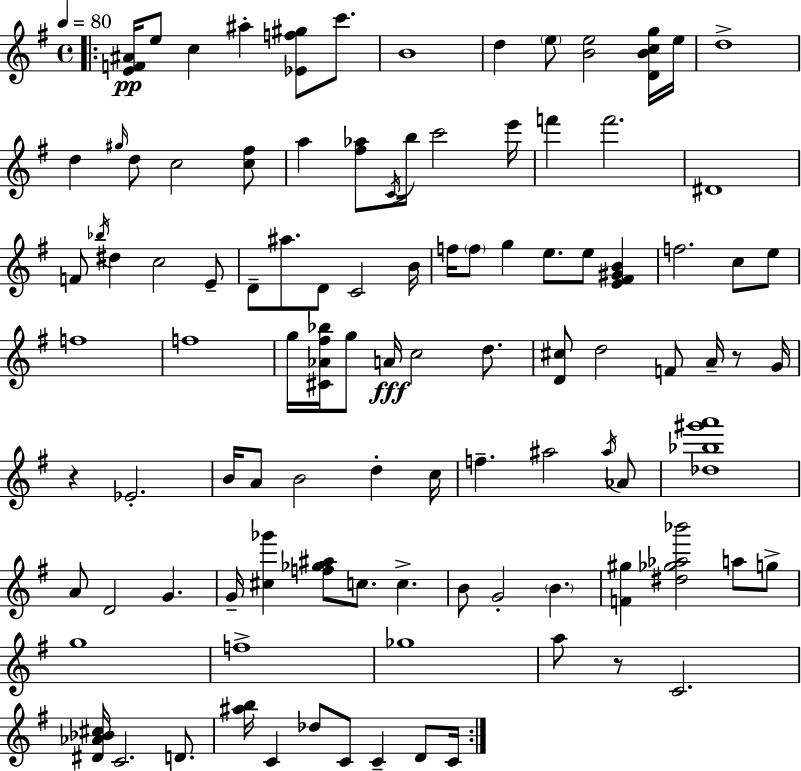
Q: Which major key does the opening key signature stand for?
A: G major